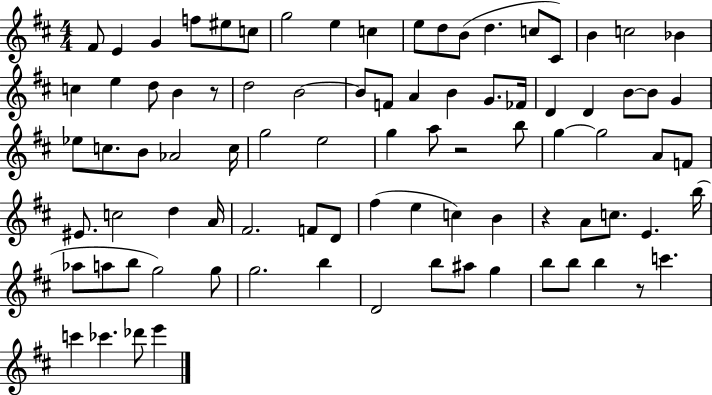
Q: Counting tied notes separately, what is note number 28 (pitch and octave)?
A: B4